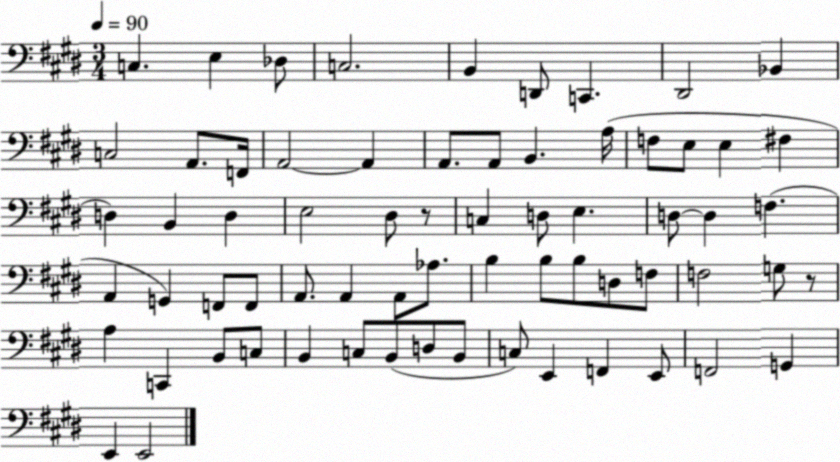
X:1
T:
M:3/4
L:1/8
Q:1/4=90
K:E clef=bass
=C,3 E,2 _D, | =C,6 | B,,2 =D,, =C,,3 | D,,4 _B,,2 |
=C,4 A,,3/2 =F,,/2 | A,,4- A,,2 | A,,3/2 A,, B,,3 (A,/2 | =F, E, E,2 ^F,2 |
=D,2) B,,2 =D,2 | E,4 D, z | =C,2 =D, E,3 | =D,- =D,2 (=F,3 |
A,,2 =G,,2) =F,, =F,, | A,,3/2 A,,2 A,, _A,3/2 | B,2 B, B, =D, =F, | =F,4 =G, z |
A,2 =C,,2 B,, =C, | B,,2 =C, (B,, =D, B,, | =C,) E,,2 =F,,2 E,, | =F,,4 =G,,2 |
E,,2 E,,4 |]